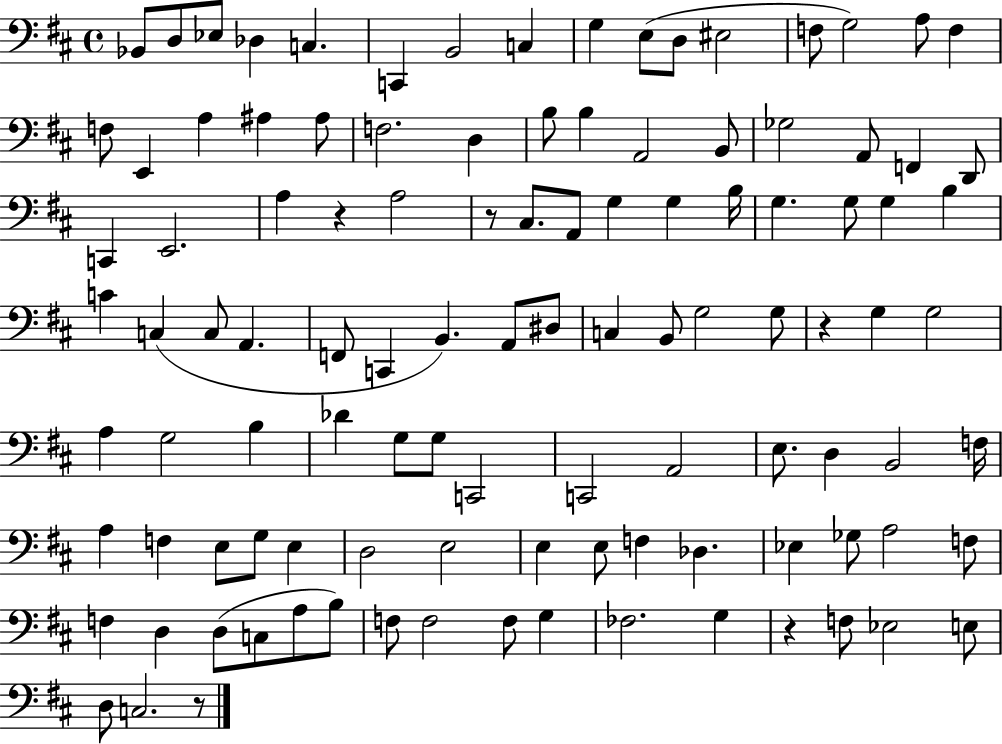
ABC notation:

X:1
T:
M:C
L:1/8
K:D clef=bass
_B,, D, _E, _D,2 =C,3 | =C,,2 B,,4 =C,2 | G,2 (E, D, ^E,4 | =F, G,4) A, =F,2 |
=F, E,,2 A,2 ^A,2 ^A, | =F,6 D,2 | B, B,2 A,,4 B,, | _G,4 A,, =F,,2 D,, |
=C,,2 E,,6 | A,2 z2 A,4 | z C,3/2 A,, G,2 G,2 B,/2 | G,3 G, G,2 B,2 |
=C2 (=C,2 =C, A,,3 | =F,, =C,,2 B,,3) A,, ^D, | =C,2 B,, G,4 G, | z2 G,2 G,4 |
A,2 G,4 B,2 | _D2 G, G, =C,,4 | =C,,4 A,,4 | E,3/2 D,2 B,,4 =F,/2 |
A,2 =F,2 E, G, E,2 | D,4 E,4 | E,2 E, =F,2 _D,3 | _E,2 _G, A,4 =F, |
=F,2 D,2 (D, =C, A, B,) | =F, =F,4 =F, G,2 | _F,6 G,2 | z2 =F, _E,4 =E, |
D, =C,6 z |]